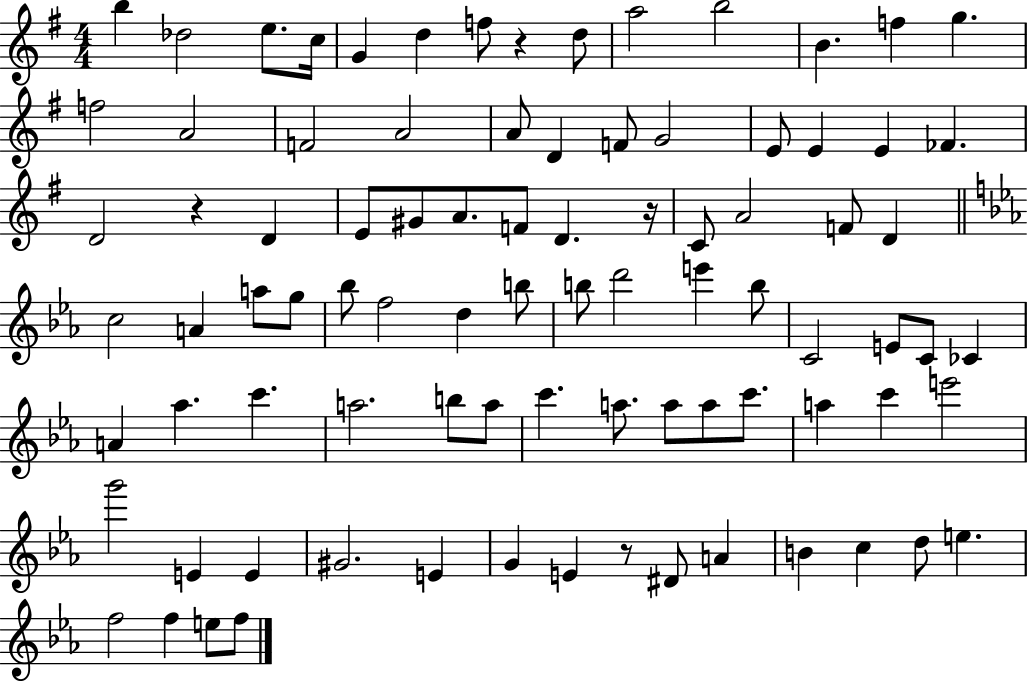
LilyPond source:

{
  \clef treble
  \numericTimeSignature
  \time 4/4
  \key g \major
  b''4 des''2 e''8. c''16 | g'4 d''4 f''8 r4 d''8 | a''2 b''2 | b'4. f''4 g''4. | \break f''2 a'2 | f'2 a'2 | a'8 d'4 f'8 g'2 | e'8 e'4 e'4 fes'4. | \break d'2 r4 d'4 | e'8 gis'8 a'8. f'8 d'4. r16 | c'8 a'2 f'8 d'4 | \bar "||" \break \key ees \major c''2 a'4 a''8 g''8 | bes''8 f''2 d''4 b''8 | b''8 d'''2 e'''4 b''8 | c'2 e'8 c'8 ces'4 | \break a'4 aes''4. c'''4. | a''2. b''8 a''8 | c'''4. a''8. a''8 a''8 c'''8. | a''4 c'''4 e'''2 | \break g'''2 e'4 e'4 | gis'2. e'4 | g'4 e'4 r8 dis'8 a'4 | b'4 c''4 d''8 e''4. | \break f''2 f''4 e''8 f''8 | \bar "|."
}